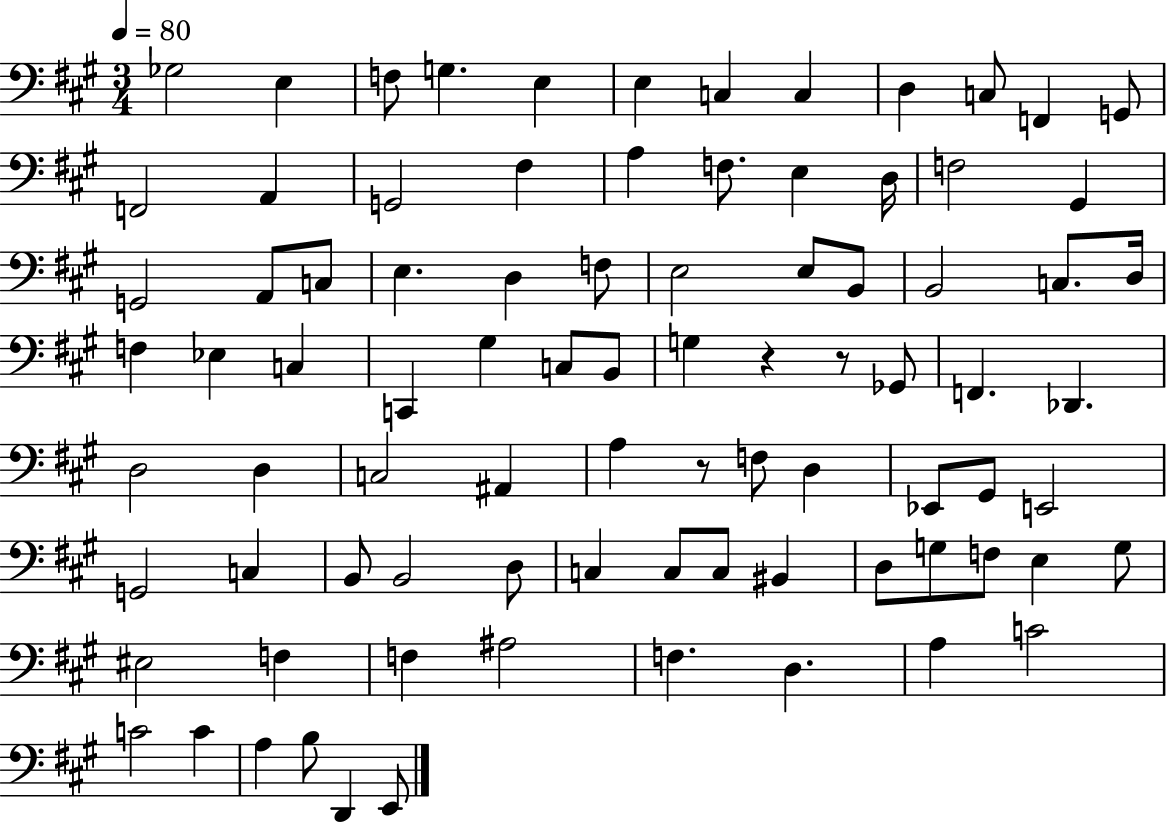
{
  \clef bass
  \numericTimeSignature
  \time 3/4
  \key a \major
  \tempo 4 = 80
  ges2 e4 | f8 g4. e4 | e4 c4 c4 | d4 c8 f,4 g,8 | \break f,2 a,4 | g,2 fis4 | a4 f8. e4 d16 | f2 gis,4 | \break g,2 a,8 c8 | e4. d4 f8 | e2 e8 b,8 | b,2 c8. d16 | \break f4 ees4 c4 | c,4 gis4 c8 b,8 | g4 r4 r8 ges,8 | f,4. des,4. | \break d2 d4 | c2 ais,4 | a4 r8 f8 d4 | ees,8 gis,8 e,2 | \break g,2 c4 | b,8 b,2 d8 | c4 c8 c8 bis,4 | d8 g8 f8 e4 g8 | \break eis2 f4 | f4 ais2 | f4. d4. | a4 c'2 | \break c'2 c'4 | a4 b8 d,4 e,8 | \bar "|."
}